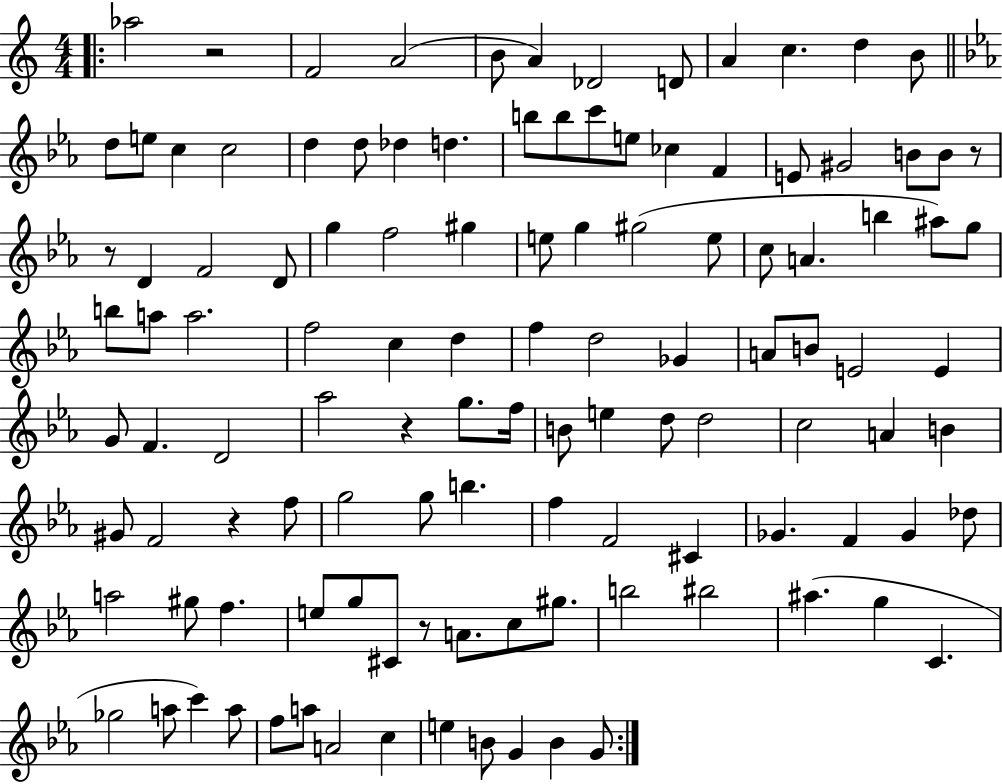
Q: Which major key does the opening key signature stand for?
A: C major